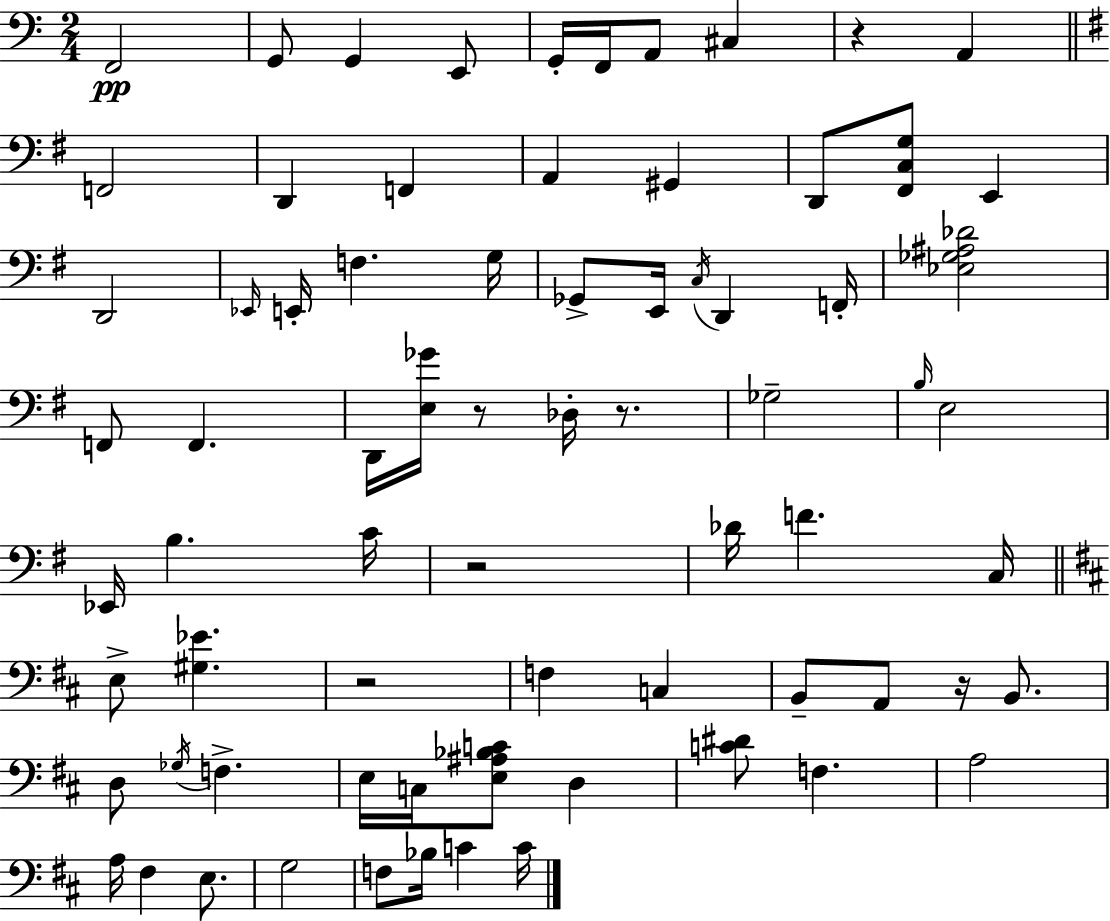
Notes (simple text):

F2/h G2/e G2/q E2/e G2/s F2/s A2/e C#3/q R/q A2/q F2/h D2/q F2/q A2/q G#2/q D2/e [F#2,C3,G3]/e E2/q D2/h {Eb2/s} E2/s F3/q. G3/s Gb2/e E2/s {C3/s} D2/q F2/s [Eb3,Gb3,A#3,Db4]/h F2/e F2/q. D2/s [E3,Gb4]/s R/e Db3/s R/e. Gb3/h {B3/s} E3/h Eb2/s B3/q. C4/s R/h Db4/s F4/q. C3/s E3/e [G#3,Eb4]/q. R/h F3/q C3/q B2/e A2/e R/s B2/e. D3/e {Gb3/s} F3/q. E3/s C3/s [E3,A#3,Bb3,C4]/e D3/q [C4,D#4]/e F3/q. A3/h A3/s F#3/q E3/e. G3/h F3/e Bb3/s C4/q C4/s